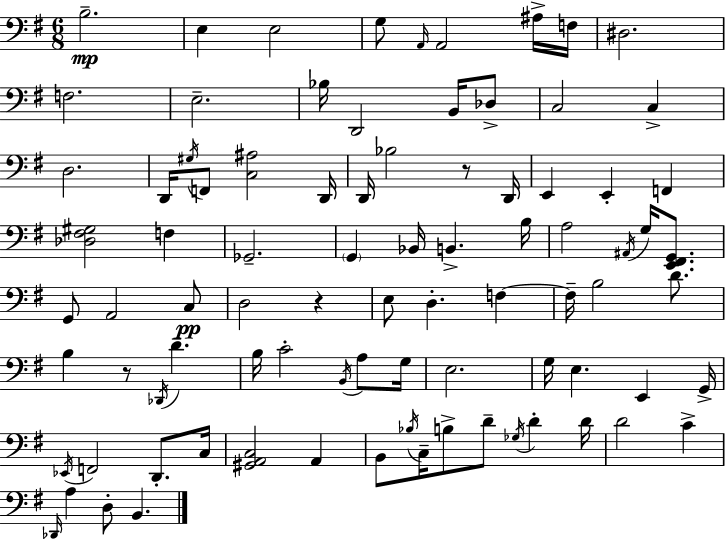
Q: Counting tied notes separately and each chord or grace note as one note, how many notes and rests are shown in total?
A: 86